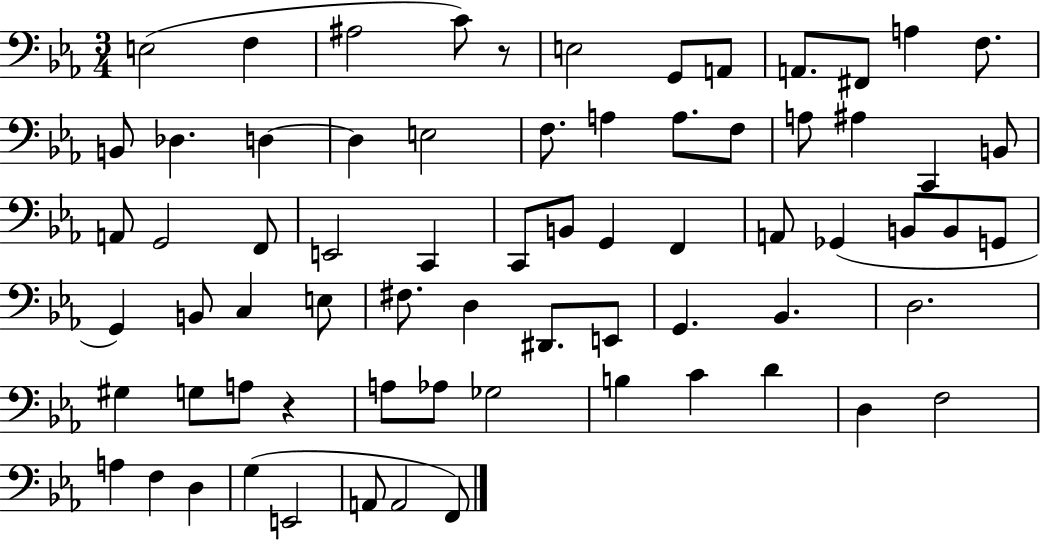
{
  \clef bass
  \numericTimeSignature
  \time 3/4
  \key ees \major
  e2( f4 | ais2 c'8) r8 | e2 g,8 a,8 | a,8. fis,8 a4 f8. | \break b,8 des4. d4~ | d4 e2 | f8. a4 a8. f8 | a8 ais4 c,4 b,8 | \break a,8 g,2 f,8 | e,2 c,4 | c,8 b,8 g,4 f,4 | a,8 ges,4( b,8 b,8 g,8 | \break g,4) b,8 c4 e8 | fis8. d4 dis,8. e,8 | g,4. bes,4. | d2. | \break gis4 g8 a8 r4 | a8 aes8 ges2 | b4 c'4 d'4 | d4 f2 | \break a4 f4 d4 | g4( e,2 | a,8 a,2 f,8) | \bar "|."
}